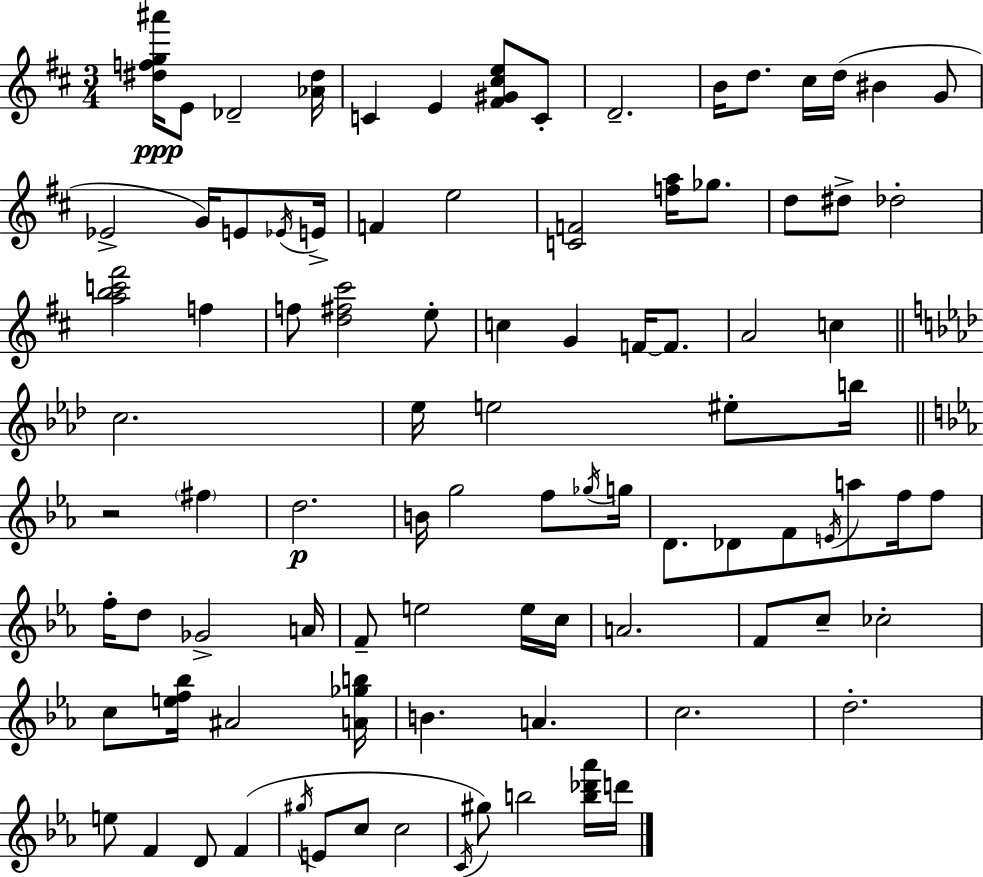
[D#5,F5,G5,A#6]/s E4/e Db4/h [Ab4,D#5]/s C4/q E4/q [F#4,G#4,C#5,E5]/e C4/e D4/h. B4/s D5/e. C#5/s D5/s B#4/q G4/e Eb4/h G4/s E4/e {Eb4/s} E4/s F4/q E5/h [C4,F4]/h [F5,A5]/s Gb5/e. D5/e D#5/e Db5/h [A5,B5,C6,F#6]/h F5/q F5/e [D5,F#5,C#6]/h E5/e C5/q G4/q F4/s F4/e. A4/h C5/q C5/h. Eb5/s E5/h E#5/e B5/s R/h F#5/q D5/h. B4/s G5/h F5/e {Gb5/s} G5/s D4/e. Db4/e F4/e {E4/s} A5/e F5/s F5/e F5/s D5/e Gb4/h A4/s F4/e E5/h E5/s C5/s A4/h. F4/e C5/e Cb5/h C5/e [E5,F5,Bb5]/s A#4/h [A4,Gb5,B5]/s B4/q. A4/q. C5/h. D5/h. E5/e F4/q D4/e F4/q {G#5/s} E4/e C5/e C5/h {C4/s} G#5/e B5/h [B5,Db6,Ab6]/s D6/s